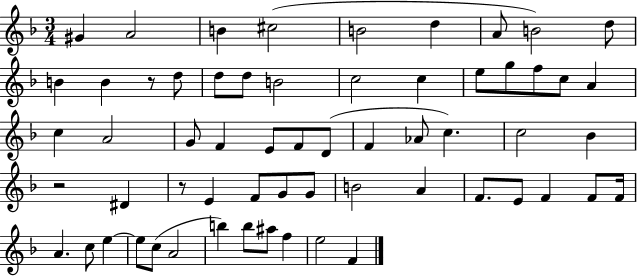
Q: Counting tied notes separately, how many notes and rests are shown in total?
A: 61